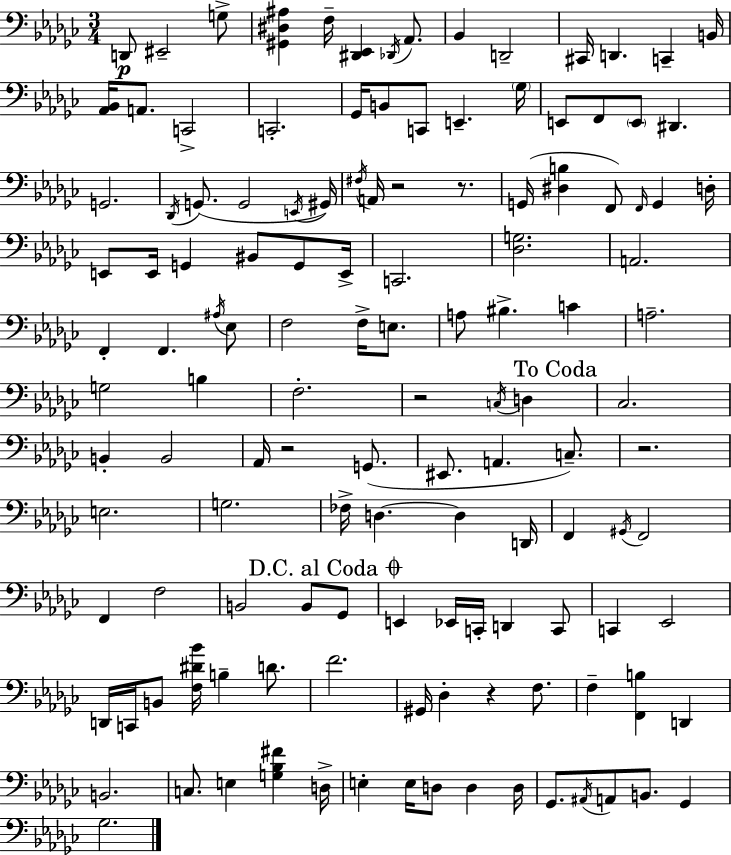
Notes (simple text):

D2/e E#2/h G3/e [G#2,D#3,A#3]/q F3/s [D#2,Eb2]/q {Db2/s} Ab2/e. Bb2/q D2/h C#2/s D2/q. C2/q B2/s [Ab2,Bb2]/s A2/e. C2/h C2/h. Gb2/s B2/e C2/e E2/q. Gb3/s E2/e F2/e E2/e D#2/q. G2/h. {Db2/s} G2/e. G2/h {E2/s} G#2/s {F#3/s} A2/s R/h R/e. G2/s [D#3,B3]/q F2/e {F2/s} G2/q D3/s E2/e E2/s G2/q B#2/e G2/e E2/s C2/h. [Db3,G3]/h. A2/h. F2/q F2/q. {A#3/s} Eb3/e F3/h F3/s E3/e. A3/e B#3/q. C4/q A3/h. G3/h B3/q F3/h. R/h {C3/s} D3/q Cb3/h. B2/q B2/h Ab2/s R/h G2/e. E#2/e. A2/q. C3/e. R/h. E3/h. G3/h. Fb3/s D3/q. D3/q D2/s F2/q {G#2/s} F2/h F2/q F3/h B2/h B2/e Gb2/e E2/q Eb2/s C2/s D2/q C2/e C2/q Eb2/h D2/s C2/s B2/e [F3,D#4,Bb4]/s B3/q D4/e. F4/h. G#2/s Db3/q R/q F3/e. F3/q [F2,B3]/q D2/q B2/h. C3/e. E3/q [G3,Bb3,F#4]/q D3/s E3/q E3/s D3/e D3/q D3/s Gb2/e. {A#2/s} A2/e B2/e. Gb2/q Gb3/h.